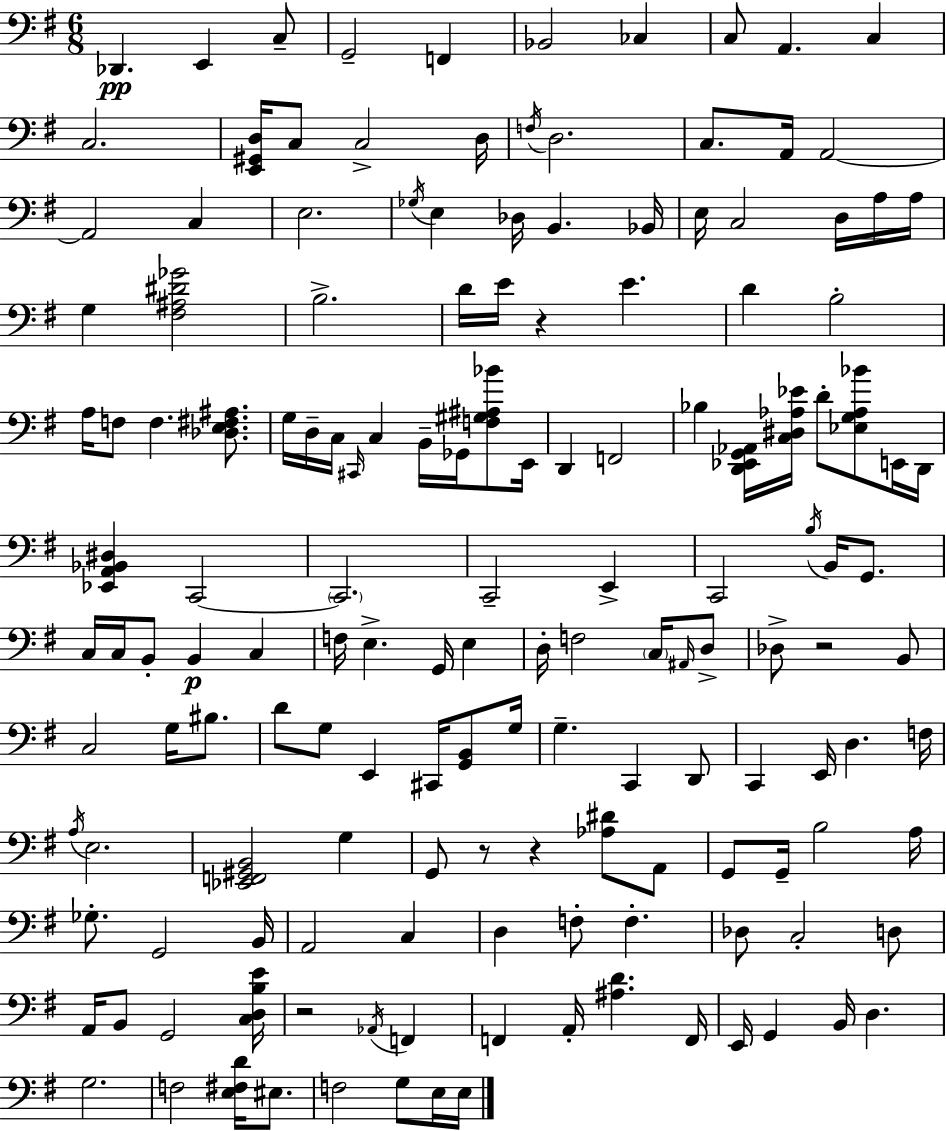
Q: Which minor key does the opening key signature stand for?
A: E minor